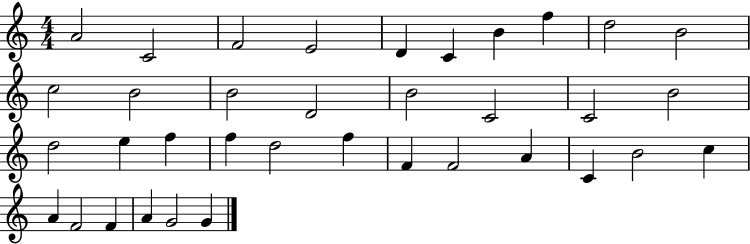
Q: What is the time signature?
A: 4/4